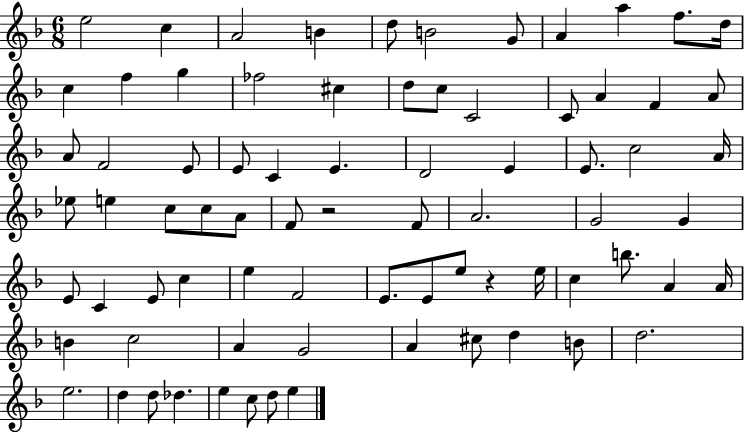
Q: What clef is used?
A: treble